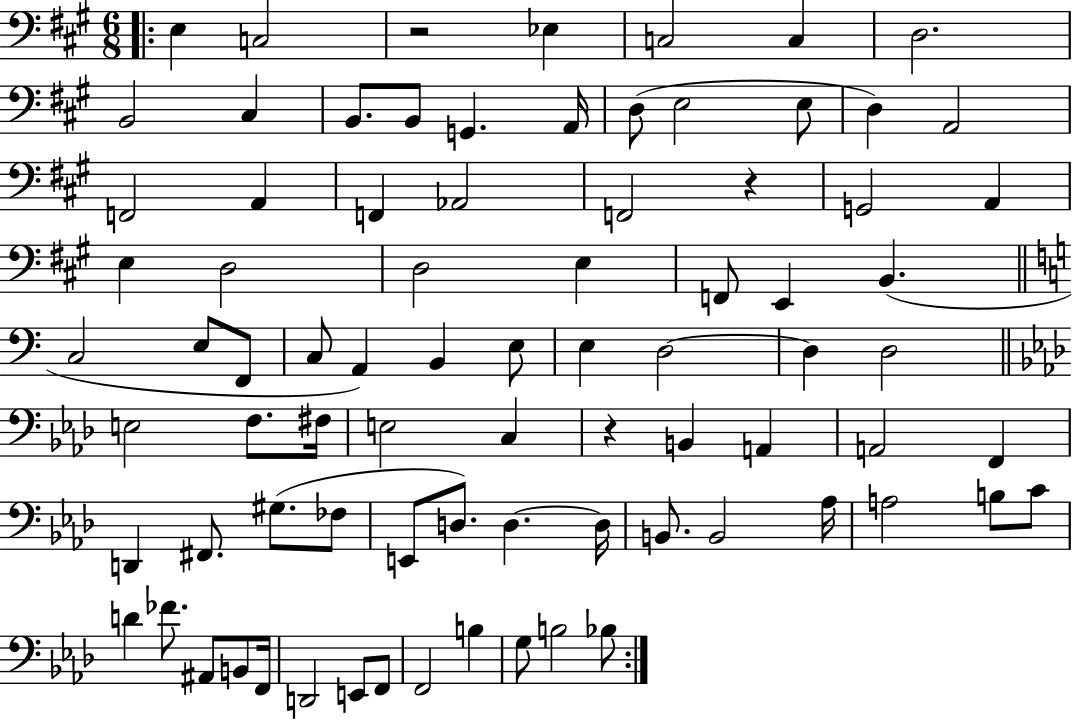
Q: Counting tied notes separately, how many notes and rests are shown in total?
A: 81